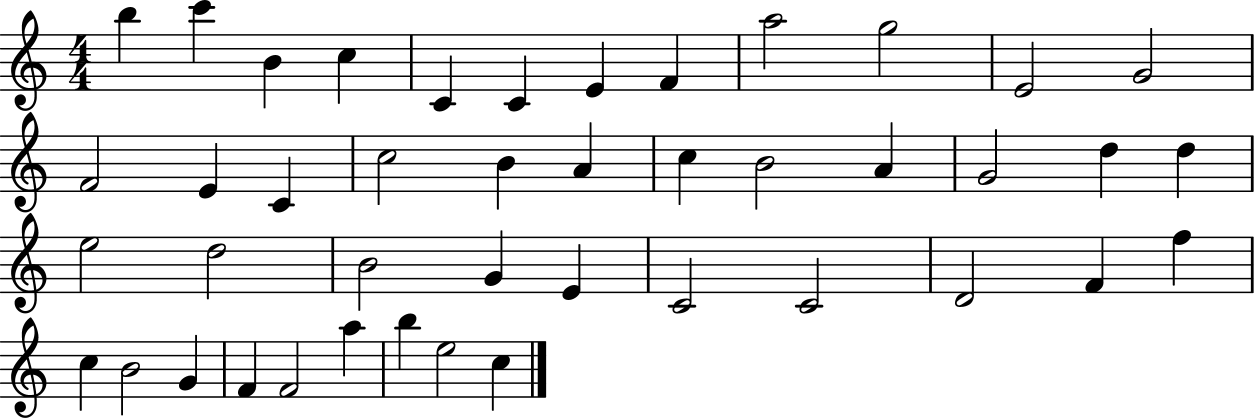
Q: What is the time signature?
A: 4/4